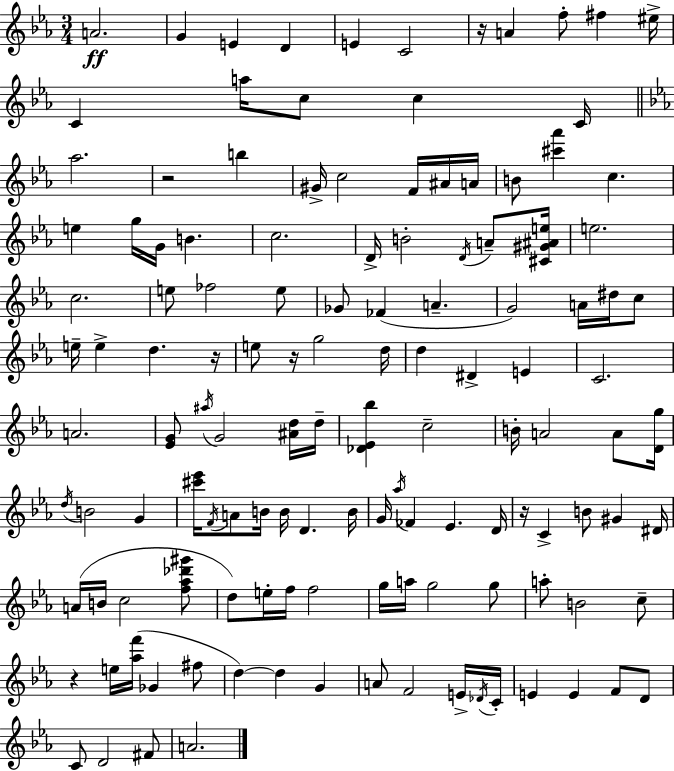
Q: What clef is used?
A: treble